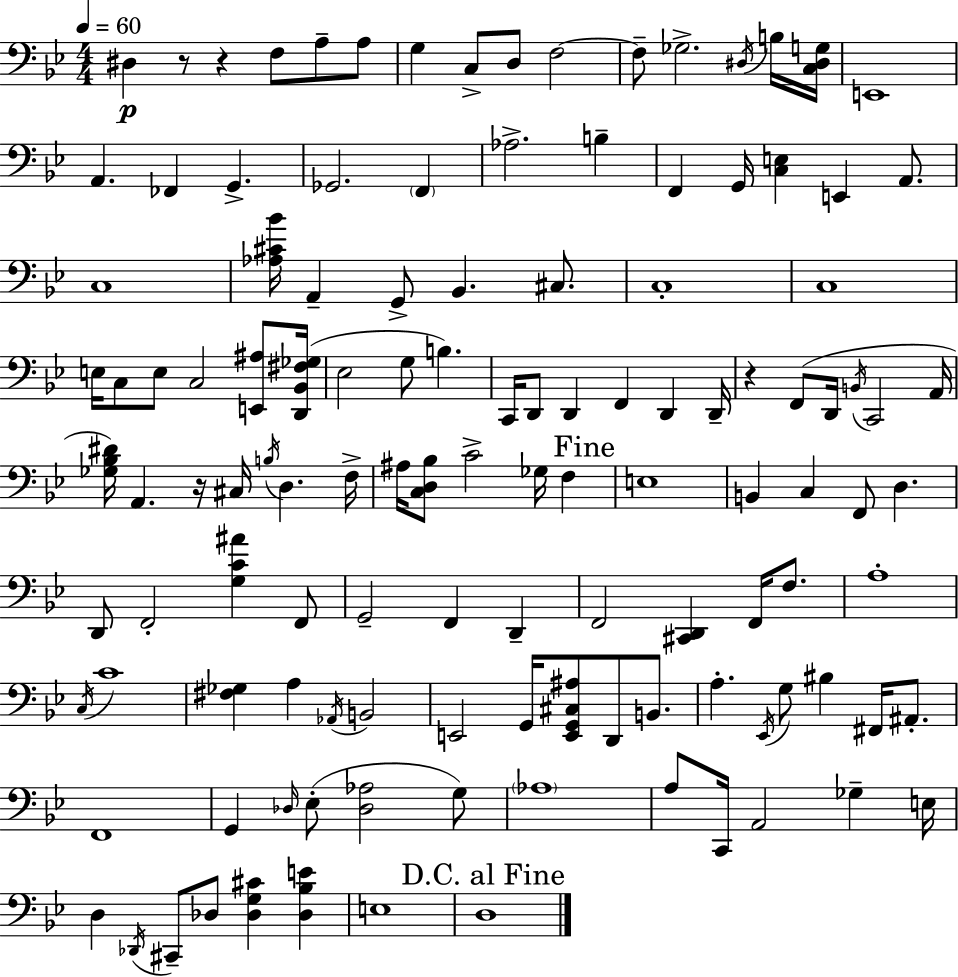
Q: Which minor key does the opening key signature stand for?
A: G minor